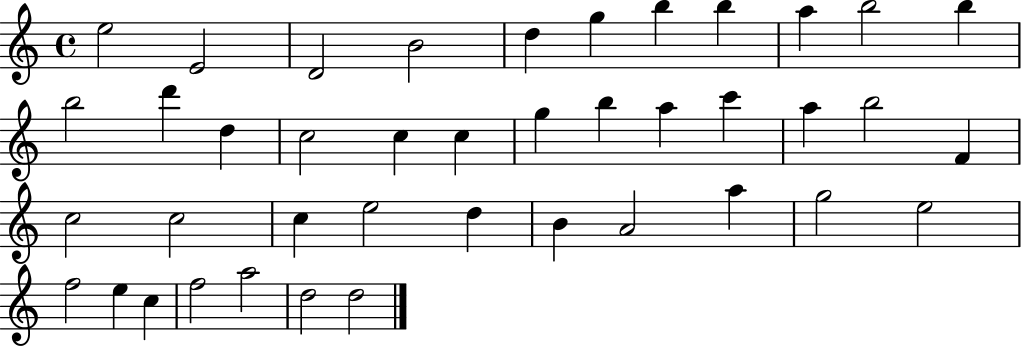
E5/h E4/h D4/h B4/h D5/q G5/q B5/q B5/q A5/q B5/h B5/q B5/h D6/q D5/q C5/h C5/q C5/q G5/q B5/q A5/q C6/q A5/q B5/h F4/q C5/h C5/h C5/q E5/h D5/q B4/q A4/h A5/q G5/h E5/h F5/h E5/q C5/q F5/h A5/h D5/h D5/h